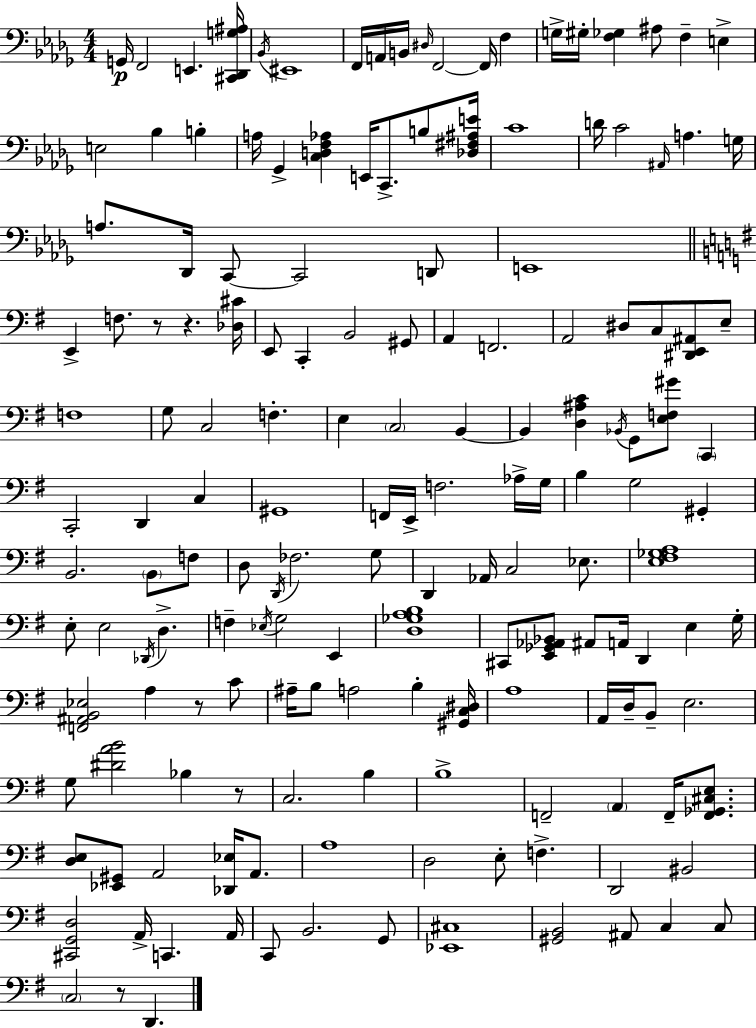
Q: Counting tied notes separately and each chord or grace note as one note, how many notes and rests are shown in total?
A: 161